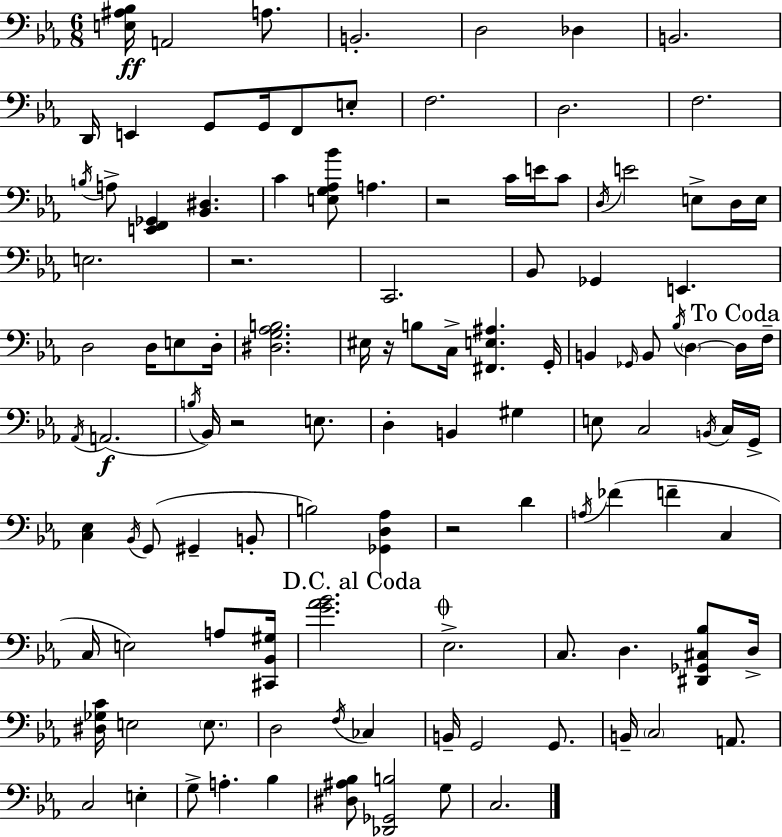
{
  \clef bass
  \numericTimeSignature
  \time 6/8
  \key c \minor
  <e ais bes>16\ff a,2 a8. | b,2.-. | d2 des4 | b,2. | \break d,16 e,4 g,8 g,16 f,8 e8-. | f2. | d2. | f2. | \break \acciaccatura { b16 } a8-> <e, f, ges,>4 <bes, dis>4. | c'4 <e g aes bes'>8 a4. | r2 c'16 e'16 c'8 | \acciaccatura { d16 } e'2 e8-> d16 e16 | \break e2. | r2. | c,2. | bes,8 ges,4 e,4. | \break d2 d16 e8 d16-. | <dis g aes b>2. | eis16 r16 b8 c16-> <fis, e ais>4. g,16-. | b,4 \grace { ges,16 } b,8 \acciaccatura { bes16 } \parenthesize d4~ d16 f16-- | \break \once \override Score.RehearsalMark.break-visibility = #begin-of-line-invisible \once \override Score.RehearsalMark.self-alignment-X = #RIGHT \mark "To Coda" \acciaccatura { aes,16 }( a,2.\f | \acciaccatura { b16 }) bes,16 r2 e8. | d4-. b,4 gis4 | e8 c2 \acciaccatura { b,16 } c16 g,16-> | \break <c ees>4 \acciaccatura { bes,16 } g,8( gis,4-- b,8-. | b2) <ges, d aes>4 | r2 d'4 | \acciaccatura { a16 } fes'4( f'4-- c4 | \break c16 e2) a8 <cis, bes, gis>16 | <g' aes' bes'>2. | \once \override Score.RehearsalMark.break-visibility = #begin-of-line-invisible \once \override Score.RehearsalMark.self-alignment-X = #RIGHT \mark "D.C. al Coda" <>^\markup { \musicglyph "scripts.coda" } ees2.-> | c8. d4. <dis, ges, cis bes>8 d16-> | \break <dis ges c'>16 e2 \parenthesize e8. | d2 \acciaccatura { f16 } ces4 | b,16-- g,2 g,8. | b,16-- \parenthesize c2 a,8. | \break c2 e4-. | g8-> a4.-. bes4 | <dis ais bes>8 <des, ges, b>2 g8 | c2. | \break \bar "|."
}